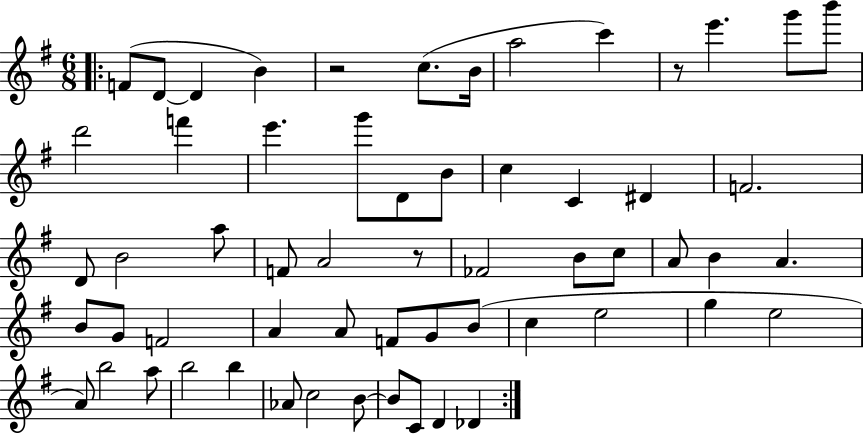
F4/e D4/e D4/q B4/q R/h C5/e. B4/s A5/h C6/q R/e E6/q. G6/e B6/e D6/h F6/q E6/q. G6/e D4/e B4/e C5/q C4/q D#4/q F4/h. D4/e B4/h A5/e F4/e A4/h R/e Fb4/h B4/e C5/e A4/e B4/q A4/q. B4/e G4/e F4/h A4/q A4/e F4/e G4/e B4/e C5/q E5/h G5/q E5/h A4/e B5/h A5/e B5/h B5/q Ab4/e C5/h B4/e B4/e C4/e D4/q Db4/q